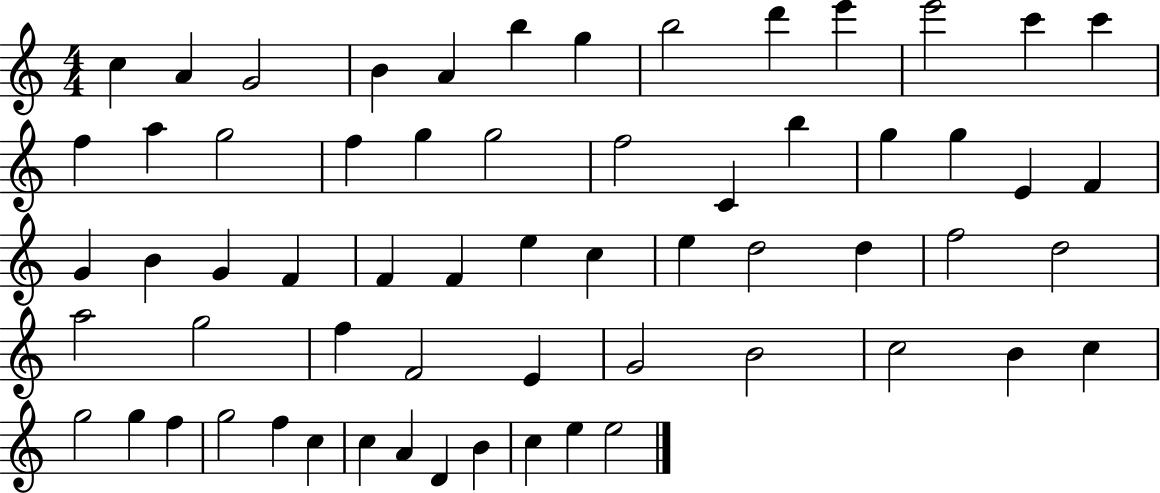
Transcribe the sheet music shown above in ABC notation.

X:1
T:
M:4/4
L:1/8
K:C
c2 A2 G4 | B2 A2 b2 g2 | b4 d'2 e'2 | e'4 c'2 c'2 |
f2 a2 g4 | f2 g2 g4 | f4 C2 b2 | g2 g2 E2 F2 |
G2 B2 G2 F2 | F2 F2 e2 c2 | e2 d4 d2 | f4 d4 |
a4 g4 | f2 F4 E2 | G4 B4 | c4 B2 c2 |
g4 g2 f2 | g4 f2 c2 | c2 A2 D2 B2 | c2 e2 e4 |]